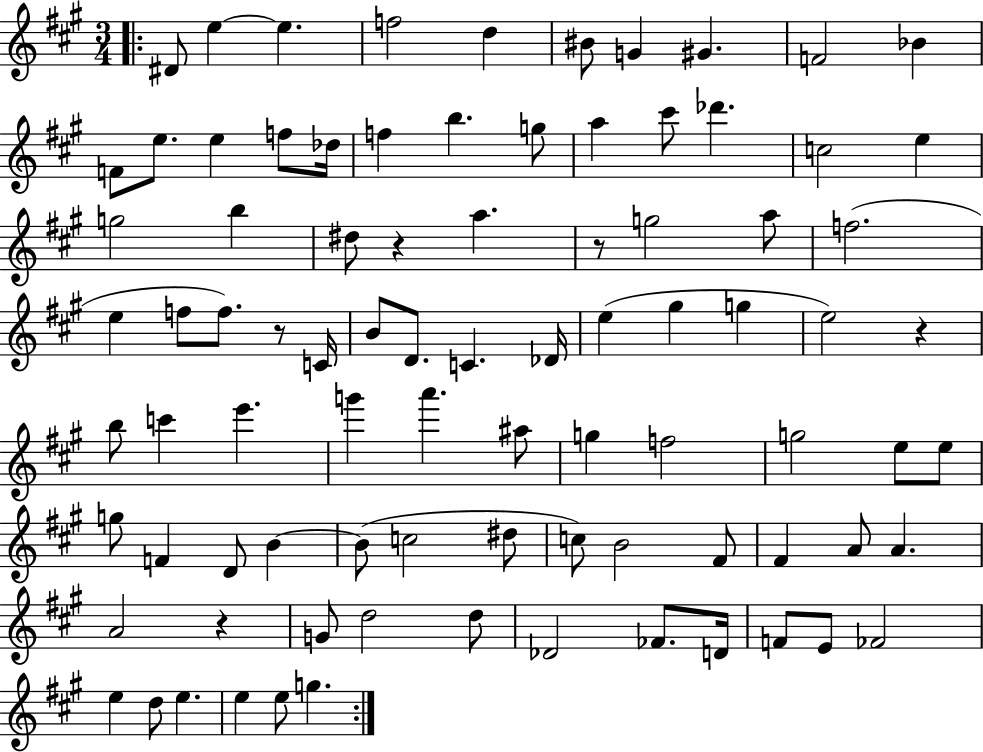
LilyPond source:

{
  \clef treble
  \numericTimeSignature
  \time 3/4
  \key a \major
  \repeat volta 2 { \bar ".|:" dis'8 e''4~ e''4. | f''2 d''4 | bis'8 g'4 gis'4. | f'2 bes'4 | \break f'8 e''8. e''4 f''8 des''16 | f''4 b''4. g''8 | a''4 cis'''8 des'''4. | c''2 e''4 | \break g''2 b''4 | dis''8 r4 a''4. | r8 g''2 a''8 | f''2.( | \break e''4 f''8 f''8.) r8 c'16 | b'8 d'8. c'4. des'16 | e''4( gis''4 g''4 | e''2) r4 | \break b''8 c'''4 e'''4. | g'''4 a'''4. ais''8 | g''4 f''2 | g''2 e''8 e''8 | \break g''8 f'4 d'8 b'4~ | b'8( c''2 dis''8 | c''8) b'2 fis'8 | fis'4 a'8 a'4. | \break a'2 r4 | g'8 d''2 d''8 | des'2 fes'8. d'16 | f'8 e'8 fes'2 | \break e''4 d''8 e''4. | e''4 e''8 g''4. | }
}